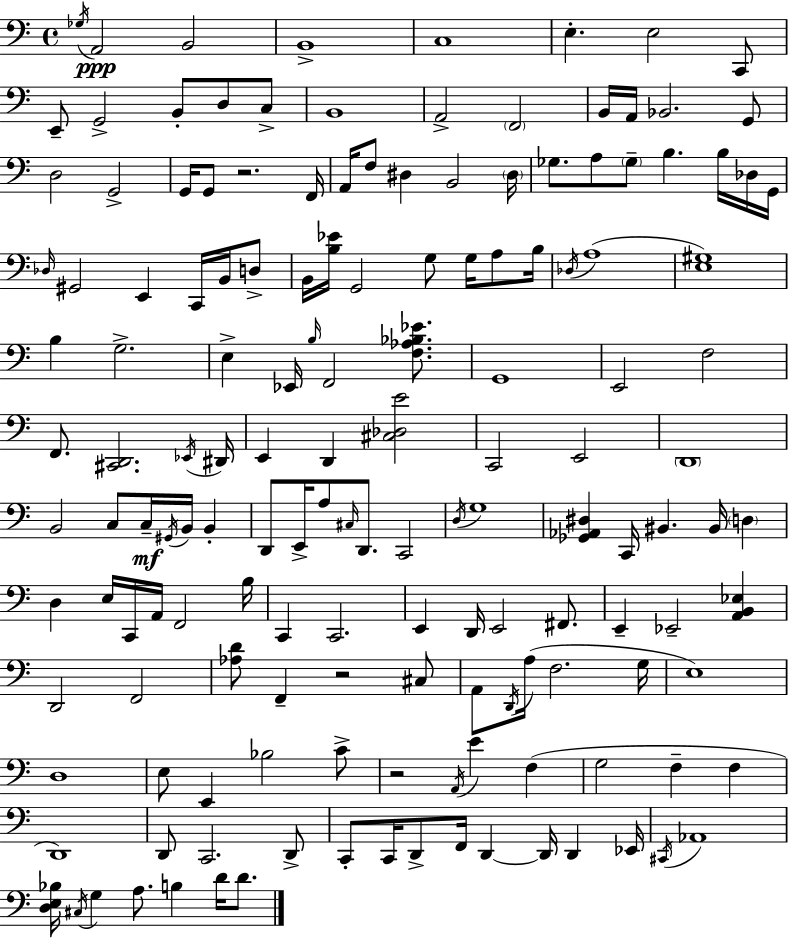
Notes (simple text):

{Gb3/s} A2/h B2/h B2/w C3/w E3/q. E3/h C2/e E2/e G2/h B2/e D3/e C3/e B2/w A2/h F2/h B2/s A2/s Bb2/h. G2/e D3/h G2/h G2/s G2/e R/h. F2/s A2/s F3/e D#3/q B2/h D#3/s Gb3/e. A3/e Gb3/e B3/q. B3/s Db3/s G2/s {Db3/s} G#2/h E2/q C2/s B2/s D3/e B2/s [B3,Eb4]/s G2/h G3/e G3/s A3/e B3/s {Db3/s} A3/w [E3,G#3]/w B3/q G3/h. E3/q Eb2/s {B3/s} F2/h [F3,Ab3,Bb3,Eb4]/e. G2/w E2/h F3/h F2/e. [C#2,D2]/h. {Eb2/s} D#2/s E2/q D2/q [C#3,Db3,E4]/h C2/h E2/h D2/w B2/h C3/e C3/s {G#2/s} B2/s B2/q D2/e E2/s A3/e {C#3/s} D2/e. C2/h {D3/s} G3/w [Gb2,Ab2,D#3]/q C2/s B#2/q. B#2/s D3/q D3/q E3/s C2/s A2/s F2/h B3/s C2/q C2/h. E2/q D2/s E2/h F#2/e. E2/q Eb2/h [A2,B2,Eb3]/q D2/h F2/h [Ab3,D4]/e F2/q R/h C#3/e A2/e {D2/s} A3/s F3/h. G3/s E3/w D3/w E3/e E2/q Bb3/h C4/e R/h {A2/s} E4/q F3/q G3/h F3/q F3/q D2/w D2/e C2/h. D2/e C2/e C2/s D2/e F2/s D2/q D2/s D2/q Eb2/s {C#2/s} Ab2/w [D3,E3,Bb3]/s {C#3/s} G3/q A3/e. B3/q D4/s D4/e.